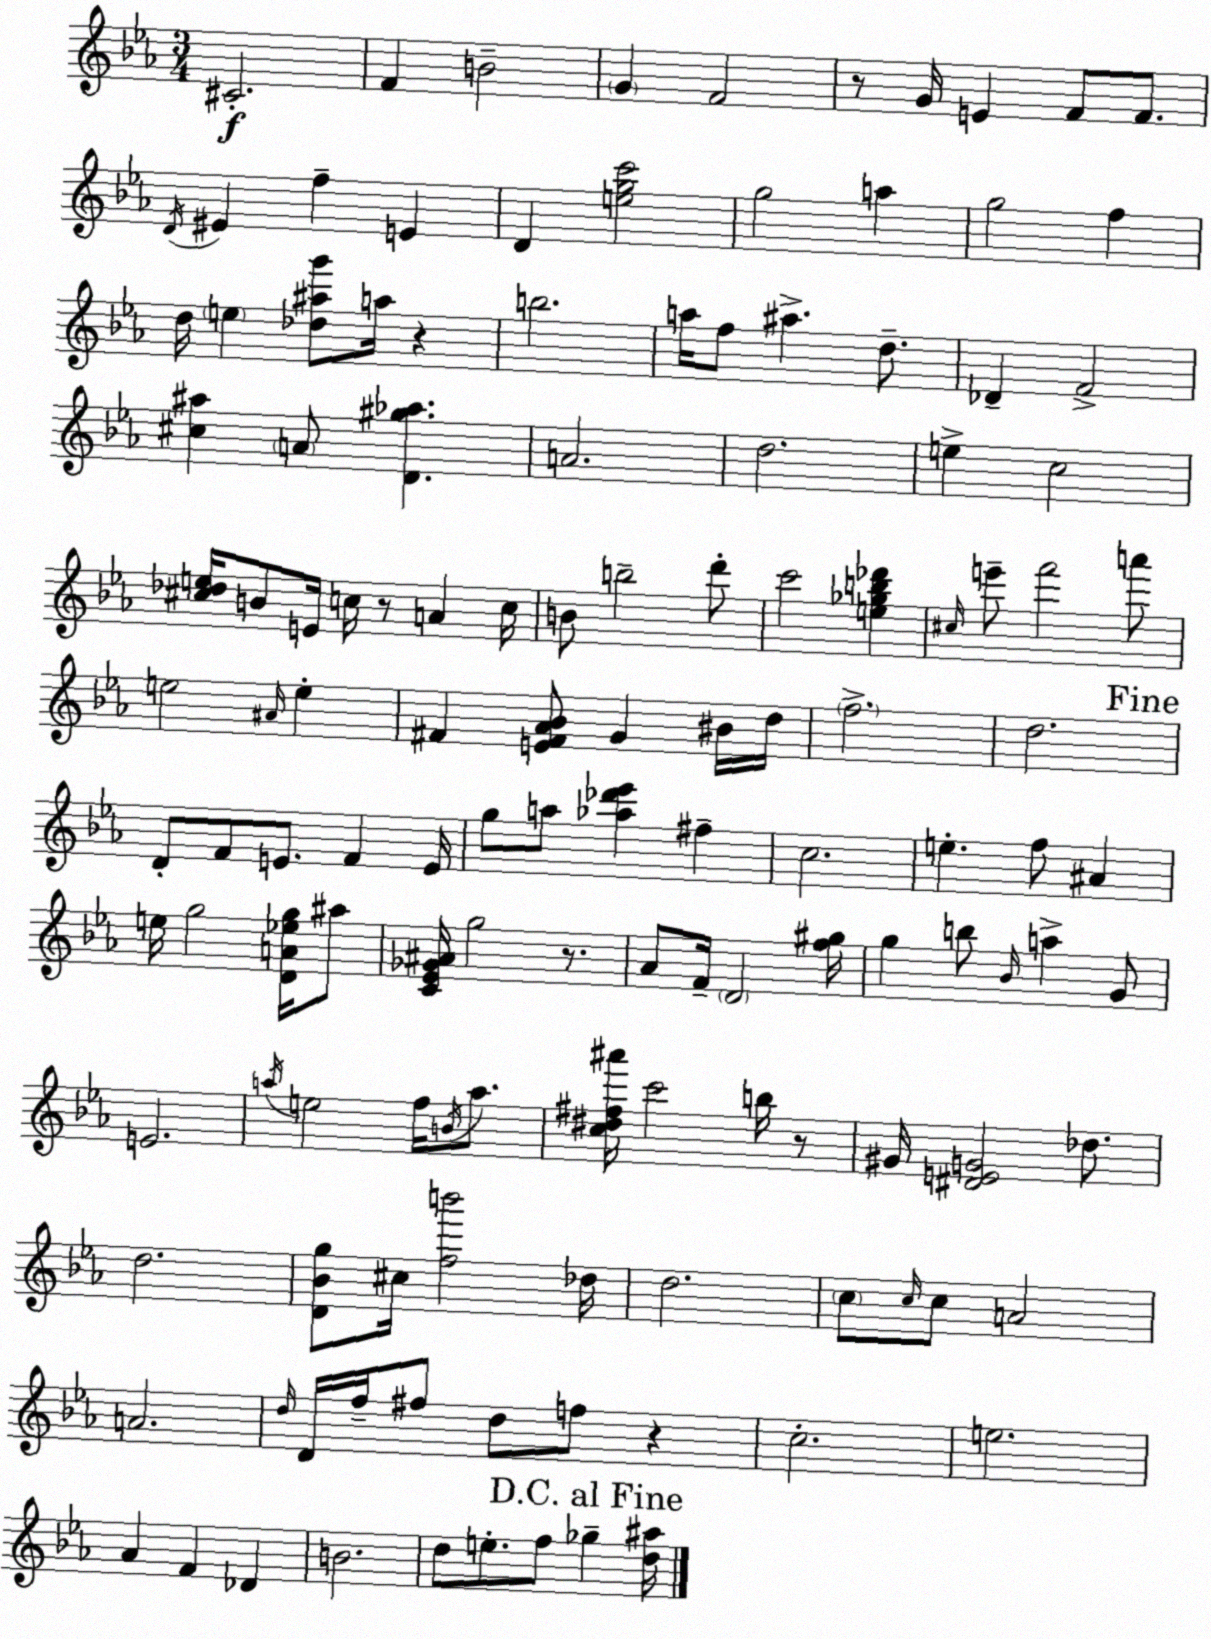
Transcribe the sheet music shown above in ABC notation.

X:1
T:
M:3/4
L:1/8
K:Eb
!f!.^C6 | F2 !tenuto!=B4 | G2 F4 | z G/2 =E2 F F3/2 |
{/D/2} ^E2 !tenuto!f2 =E2 | D2 [=egc']4 | g4 =a2 | g4 f2 |
d/2 =e2 [_d^ag'] =a/2 z2 | =b6 | =a/2 f !accent!^a3 !tenuto!d3/2 | !tenuto!_D2 !accent!F4 |
[^c^a]2 =A [D^g_a]3 | =A6 | d6 | !accent!=e2 c4 |
[^c_d=e]/2 =B =E/2 =c/2 z =A2 =c/2 | =B !tenuto!=b4 .d' | c'4 [=e_g=b_d']2 | {^c/2} !tenuto!=e' f'4 =a' |
=e4 {^A/2} .=e2 | ^F2 [=E^FAB] G2 ^B/2 d/2 | !accent!f6 | d6 "^Fine"|
.D F =E3/2 F2 =E/2 | g =a [_a_d'e']2 !tenuto!^f2 | c6 | .=e3 f ^A2 |
=e/2 g4 [D=A_eg]/2 ^a | [CE_G^A]/2 =g4 z3/2 | A !tenuto!F/2 D4 [f^g]/2 | g2 =b {_B/2} !accent!=a2 G |
=E6 | {/=a/2} =e4 f/2 {/=B/2} =a3/2 | [c^d^f^a']/2 c'4 =b/2 z | ^G/2 [^D=E=G]4 _d3/2 |
d6 | [DBg] ^c/2 [f=b']4 _d/2 | d6 | c {c/2} c =A4 |
=A6 | {d/2} D/2 !tenuto!f/2 ^f d =f z2 | .c6 | =e6 |
A2 F2 _D2 | =B6 | d .=e3/2 f !tenuto!_g2 [d^a]/2 "^D.C. al Fine"|]